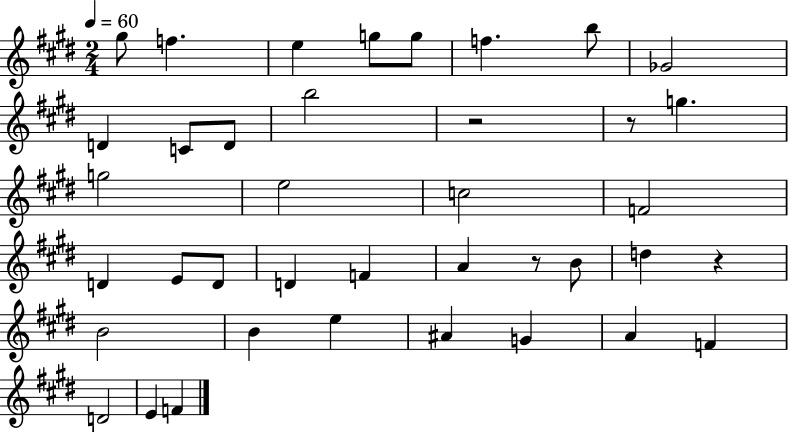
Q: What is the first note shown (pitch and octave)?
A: G#5